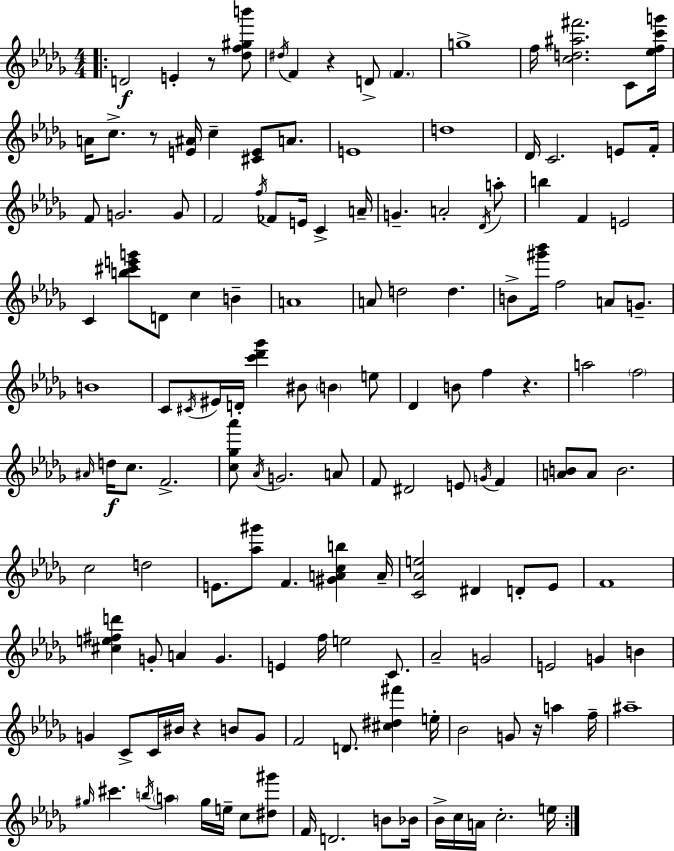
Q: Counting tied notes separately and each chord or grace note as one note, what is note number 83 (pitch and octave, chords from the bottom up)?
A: A4